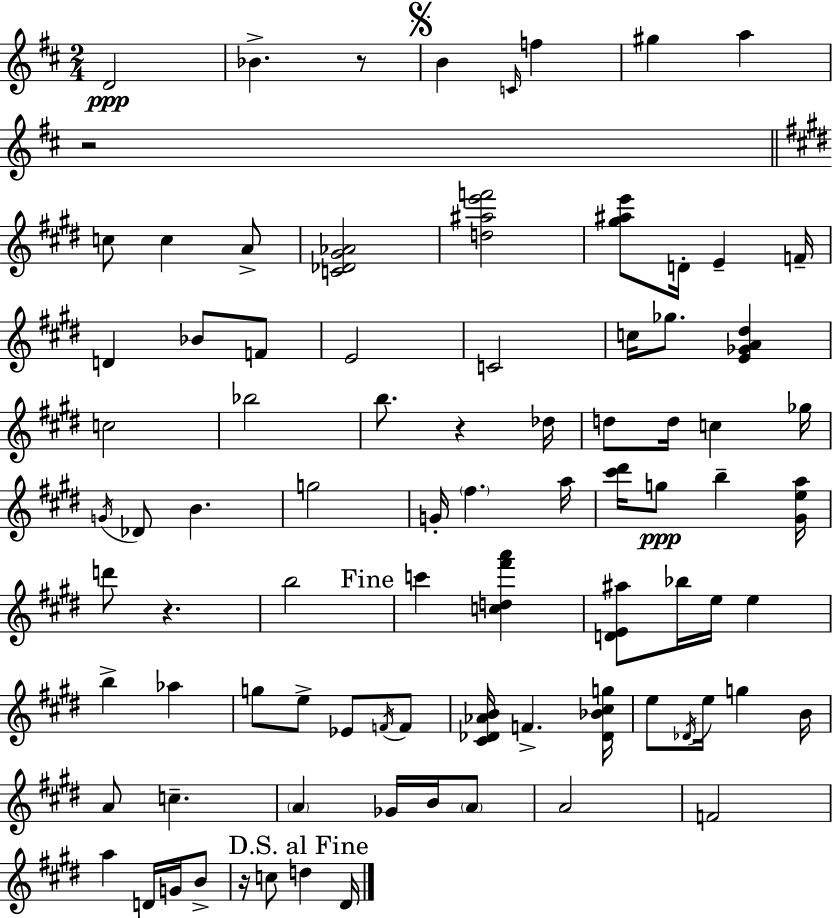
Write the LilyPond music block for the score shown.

{
  \clef treble
  \numericTimeSignature
  \time 2/4
  \key d \major
  d'2\ppp | bes'4.-> r8 | \mark \markup { \musicglyph "scripts.segno" } b'4 \grace { c'16 } f''4 | gis''4 a''4 | \break r2 | \bar "||" \break \key e \major c''8 c''4 a'8-> | <c' des' gis' aes'>2 | <d'' ais'' e''' f'''>2 | <gis'' ais'' e'''>8 d'16-. e'4-- f'16-- | \break d'4 bes'8 f'8 | e'2 | c'2 | c''16 ges''8. <e' ges' a' dis''>4 | \break c''2 | bes''2 | b''8. r4 des''16 | d''8 d''16 c''4 ges''16 | \break \acciaccatura { g'16 } des'8 b'4. | g''2 | g'16-. \parenthesize fis''4. a''16 | <cis''' dis'''>16 g''8\ppp b''4-- <gis' e'' a''>16 | \break d'''8 r4. | b''2 | \once \override Score.RehearsalMark.break-visibility = #begin-of-line-invisible \once \override Score.RehearsalMark.self-alignment-X = #RIGHT \mark "Fine" c'''4 <c'' d'' fis''' a'''>4 | <d' e' ais''>8 bes''16 e''16 e''4 | \break b''4-> aes''4 | g''8 e''8-> ees'8 \acciaccatura { f'16 } f'8 | <cis' des' aes' b'>16 f'4.-> <des' bes' cis'' g''>16 | e''8 \acciaccatura { des'16 } e''16 g''4 b'16 | \break a'8 c''4.-- | \parenthesize a'4 ges'16 b'16 \parenthesize a'8 | a'2 | f'2 | \break a''4 d'16 g'16 b'8-> | r16 c''8 d''4 dis'16 | \once \override Score.RehearsalMark.break-visibility = #begin-of-line-invisible \once \override Score.RehearsalMark.self-alignment-X = #RIGHT \mark "D.S. al Fine" \bar "|."
}